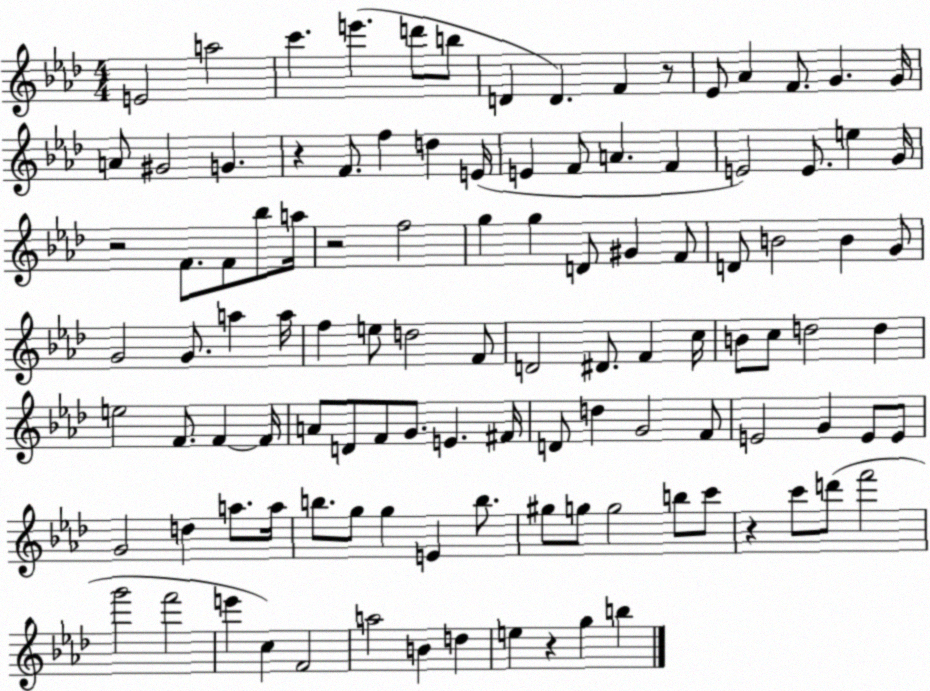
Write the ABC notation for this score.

X:1
T:
M:4/4
L:1/8
K:Ab
=E4 =a4 | c'3 (=e'3 =d' =b | =D2 =D3) F2 z | E A2 F3/2 G3 G/2 |
=A ^G4 =G3 | z2 F3/2 f2 =d2 (=E/2 | =E2 F =A3 F2 | =E4) =E3/2 =e2 G/2 |
z4 F3/2 F b =a/2 | z4 f4 | g2 g2 =D ^G2 F | =D =B4 =B2 G |
G4 G3/2 =a2 =a/2 | f2 =e =d4 F | =D4 ^D3/2 F2 c/2 | =B c =d4 =d2 |
=e4 F3/2 F2- F/2 | =A =D F G3/2 =E3 ^F/2 | =D =d2 G4 F | =E4 G2 =E =E |
G4 =d2 =a3/2 =a/2 | =b3/2 g g2 =E2 =b3/2 | ^g =g =g4 =b c' | z2 c' (=d' f'4 |
g'4 f'4 | =e'2 c2) F4 | =a4 =B2 =d2 | =e2 z2 g2 =b2 |]